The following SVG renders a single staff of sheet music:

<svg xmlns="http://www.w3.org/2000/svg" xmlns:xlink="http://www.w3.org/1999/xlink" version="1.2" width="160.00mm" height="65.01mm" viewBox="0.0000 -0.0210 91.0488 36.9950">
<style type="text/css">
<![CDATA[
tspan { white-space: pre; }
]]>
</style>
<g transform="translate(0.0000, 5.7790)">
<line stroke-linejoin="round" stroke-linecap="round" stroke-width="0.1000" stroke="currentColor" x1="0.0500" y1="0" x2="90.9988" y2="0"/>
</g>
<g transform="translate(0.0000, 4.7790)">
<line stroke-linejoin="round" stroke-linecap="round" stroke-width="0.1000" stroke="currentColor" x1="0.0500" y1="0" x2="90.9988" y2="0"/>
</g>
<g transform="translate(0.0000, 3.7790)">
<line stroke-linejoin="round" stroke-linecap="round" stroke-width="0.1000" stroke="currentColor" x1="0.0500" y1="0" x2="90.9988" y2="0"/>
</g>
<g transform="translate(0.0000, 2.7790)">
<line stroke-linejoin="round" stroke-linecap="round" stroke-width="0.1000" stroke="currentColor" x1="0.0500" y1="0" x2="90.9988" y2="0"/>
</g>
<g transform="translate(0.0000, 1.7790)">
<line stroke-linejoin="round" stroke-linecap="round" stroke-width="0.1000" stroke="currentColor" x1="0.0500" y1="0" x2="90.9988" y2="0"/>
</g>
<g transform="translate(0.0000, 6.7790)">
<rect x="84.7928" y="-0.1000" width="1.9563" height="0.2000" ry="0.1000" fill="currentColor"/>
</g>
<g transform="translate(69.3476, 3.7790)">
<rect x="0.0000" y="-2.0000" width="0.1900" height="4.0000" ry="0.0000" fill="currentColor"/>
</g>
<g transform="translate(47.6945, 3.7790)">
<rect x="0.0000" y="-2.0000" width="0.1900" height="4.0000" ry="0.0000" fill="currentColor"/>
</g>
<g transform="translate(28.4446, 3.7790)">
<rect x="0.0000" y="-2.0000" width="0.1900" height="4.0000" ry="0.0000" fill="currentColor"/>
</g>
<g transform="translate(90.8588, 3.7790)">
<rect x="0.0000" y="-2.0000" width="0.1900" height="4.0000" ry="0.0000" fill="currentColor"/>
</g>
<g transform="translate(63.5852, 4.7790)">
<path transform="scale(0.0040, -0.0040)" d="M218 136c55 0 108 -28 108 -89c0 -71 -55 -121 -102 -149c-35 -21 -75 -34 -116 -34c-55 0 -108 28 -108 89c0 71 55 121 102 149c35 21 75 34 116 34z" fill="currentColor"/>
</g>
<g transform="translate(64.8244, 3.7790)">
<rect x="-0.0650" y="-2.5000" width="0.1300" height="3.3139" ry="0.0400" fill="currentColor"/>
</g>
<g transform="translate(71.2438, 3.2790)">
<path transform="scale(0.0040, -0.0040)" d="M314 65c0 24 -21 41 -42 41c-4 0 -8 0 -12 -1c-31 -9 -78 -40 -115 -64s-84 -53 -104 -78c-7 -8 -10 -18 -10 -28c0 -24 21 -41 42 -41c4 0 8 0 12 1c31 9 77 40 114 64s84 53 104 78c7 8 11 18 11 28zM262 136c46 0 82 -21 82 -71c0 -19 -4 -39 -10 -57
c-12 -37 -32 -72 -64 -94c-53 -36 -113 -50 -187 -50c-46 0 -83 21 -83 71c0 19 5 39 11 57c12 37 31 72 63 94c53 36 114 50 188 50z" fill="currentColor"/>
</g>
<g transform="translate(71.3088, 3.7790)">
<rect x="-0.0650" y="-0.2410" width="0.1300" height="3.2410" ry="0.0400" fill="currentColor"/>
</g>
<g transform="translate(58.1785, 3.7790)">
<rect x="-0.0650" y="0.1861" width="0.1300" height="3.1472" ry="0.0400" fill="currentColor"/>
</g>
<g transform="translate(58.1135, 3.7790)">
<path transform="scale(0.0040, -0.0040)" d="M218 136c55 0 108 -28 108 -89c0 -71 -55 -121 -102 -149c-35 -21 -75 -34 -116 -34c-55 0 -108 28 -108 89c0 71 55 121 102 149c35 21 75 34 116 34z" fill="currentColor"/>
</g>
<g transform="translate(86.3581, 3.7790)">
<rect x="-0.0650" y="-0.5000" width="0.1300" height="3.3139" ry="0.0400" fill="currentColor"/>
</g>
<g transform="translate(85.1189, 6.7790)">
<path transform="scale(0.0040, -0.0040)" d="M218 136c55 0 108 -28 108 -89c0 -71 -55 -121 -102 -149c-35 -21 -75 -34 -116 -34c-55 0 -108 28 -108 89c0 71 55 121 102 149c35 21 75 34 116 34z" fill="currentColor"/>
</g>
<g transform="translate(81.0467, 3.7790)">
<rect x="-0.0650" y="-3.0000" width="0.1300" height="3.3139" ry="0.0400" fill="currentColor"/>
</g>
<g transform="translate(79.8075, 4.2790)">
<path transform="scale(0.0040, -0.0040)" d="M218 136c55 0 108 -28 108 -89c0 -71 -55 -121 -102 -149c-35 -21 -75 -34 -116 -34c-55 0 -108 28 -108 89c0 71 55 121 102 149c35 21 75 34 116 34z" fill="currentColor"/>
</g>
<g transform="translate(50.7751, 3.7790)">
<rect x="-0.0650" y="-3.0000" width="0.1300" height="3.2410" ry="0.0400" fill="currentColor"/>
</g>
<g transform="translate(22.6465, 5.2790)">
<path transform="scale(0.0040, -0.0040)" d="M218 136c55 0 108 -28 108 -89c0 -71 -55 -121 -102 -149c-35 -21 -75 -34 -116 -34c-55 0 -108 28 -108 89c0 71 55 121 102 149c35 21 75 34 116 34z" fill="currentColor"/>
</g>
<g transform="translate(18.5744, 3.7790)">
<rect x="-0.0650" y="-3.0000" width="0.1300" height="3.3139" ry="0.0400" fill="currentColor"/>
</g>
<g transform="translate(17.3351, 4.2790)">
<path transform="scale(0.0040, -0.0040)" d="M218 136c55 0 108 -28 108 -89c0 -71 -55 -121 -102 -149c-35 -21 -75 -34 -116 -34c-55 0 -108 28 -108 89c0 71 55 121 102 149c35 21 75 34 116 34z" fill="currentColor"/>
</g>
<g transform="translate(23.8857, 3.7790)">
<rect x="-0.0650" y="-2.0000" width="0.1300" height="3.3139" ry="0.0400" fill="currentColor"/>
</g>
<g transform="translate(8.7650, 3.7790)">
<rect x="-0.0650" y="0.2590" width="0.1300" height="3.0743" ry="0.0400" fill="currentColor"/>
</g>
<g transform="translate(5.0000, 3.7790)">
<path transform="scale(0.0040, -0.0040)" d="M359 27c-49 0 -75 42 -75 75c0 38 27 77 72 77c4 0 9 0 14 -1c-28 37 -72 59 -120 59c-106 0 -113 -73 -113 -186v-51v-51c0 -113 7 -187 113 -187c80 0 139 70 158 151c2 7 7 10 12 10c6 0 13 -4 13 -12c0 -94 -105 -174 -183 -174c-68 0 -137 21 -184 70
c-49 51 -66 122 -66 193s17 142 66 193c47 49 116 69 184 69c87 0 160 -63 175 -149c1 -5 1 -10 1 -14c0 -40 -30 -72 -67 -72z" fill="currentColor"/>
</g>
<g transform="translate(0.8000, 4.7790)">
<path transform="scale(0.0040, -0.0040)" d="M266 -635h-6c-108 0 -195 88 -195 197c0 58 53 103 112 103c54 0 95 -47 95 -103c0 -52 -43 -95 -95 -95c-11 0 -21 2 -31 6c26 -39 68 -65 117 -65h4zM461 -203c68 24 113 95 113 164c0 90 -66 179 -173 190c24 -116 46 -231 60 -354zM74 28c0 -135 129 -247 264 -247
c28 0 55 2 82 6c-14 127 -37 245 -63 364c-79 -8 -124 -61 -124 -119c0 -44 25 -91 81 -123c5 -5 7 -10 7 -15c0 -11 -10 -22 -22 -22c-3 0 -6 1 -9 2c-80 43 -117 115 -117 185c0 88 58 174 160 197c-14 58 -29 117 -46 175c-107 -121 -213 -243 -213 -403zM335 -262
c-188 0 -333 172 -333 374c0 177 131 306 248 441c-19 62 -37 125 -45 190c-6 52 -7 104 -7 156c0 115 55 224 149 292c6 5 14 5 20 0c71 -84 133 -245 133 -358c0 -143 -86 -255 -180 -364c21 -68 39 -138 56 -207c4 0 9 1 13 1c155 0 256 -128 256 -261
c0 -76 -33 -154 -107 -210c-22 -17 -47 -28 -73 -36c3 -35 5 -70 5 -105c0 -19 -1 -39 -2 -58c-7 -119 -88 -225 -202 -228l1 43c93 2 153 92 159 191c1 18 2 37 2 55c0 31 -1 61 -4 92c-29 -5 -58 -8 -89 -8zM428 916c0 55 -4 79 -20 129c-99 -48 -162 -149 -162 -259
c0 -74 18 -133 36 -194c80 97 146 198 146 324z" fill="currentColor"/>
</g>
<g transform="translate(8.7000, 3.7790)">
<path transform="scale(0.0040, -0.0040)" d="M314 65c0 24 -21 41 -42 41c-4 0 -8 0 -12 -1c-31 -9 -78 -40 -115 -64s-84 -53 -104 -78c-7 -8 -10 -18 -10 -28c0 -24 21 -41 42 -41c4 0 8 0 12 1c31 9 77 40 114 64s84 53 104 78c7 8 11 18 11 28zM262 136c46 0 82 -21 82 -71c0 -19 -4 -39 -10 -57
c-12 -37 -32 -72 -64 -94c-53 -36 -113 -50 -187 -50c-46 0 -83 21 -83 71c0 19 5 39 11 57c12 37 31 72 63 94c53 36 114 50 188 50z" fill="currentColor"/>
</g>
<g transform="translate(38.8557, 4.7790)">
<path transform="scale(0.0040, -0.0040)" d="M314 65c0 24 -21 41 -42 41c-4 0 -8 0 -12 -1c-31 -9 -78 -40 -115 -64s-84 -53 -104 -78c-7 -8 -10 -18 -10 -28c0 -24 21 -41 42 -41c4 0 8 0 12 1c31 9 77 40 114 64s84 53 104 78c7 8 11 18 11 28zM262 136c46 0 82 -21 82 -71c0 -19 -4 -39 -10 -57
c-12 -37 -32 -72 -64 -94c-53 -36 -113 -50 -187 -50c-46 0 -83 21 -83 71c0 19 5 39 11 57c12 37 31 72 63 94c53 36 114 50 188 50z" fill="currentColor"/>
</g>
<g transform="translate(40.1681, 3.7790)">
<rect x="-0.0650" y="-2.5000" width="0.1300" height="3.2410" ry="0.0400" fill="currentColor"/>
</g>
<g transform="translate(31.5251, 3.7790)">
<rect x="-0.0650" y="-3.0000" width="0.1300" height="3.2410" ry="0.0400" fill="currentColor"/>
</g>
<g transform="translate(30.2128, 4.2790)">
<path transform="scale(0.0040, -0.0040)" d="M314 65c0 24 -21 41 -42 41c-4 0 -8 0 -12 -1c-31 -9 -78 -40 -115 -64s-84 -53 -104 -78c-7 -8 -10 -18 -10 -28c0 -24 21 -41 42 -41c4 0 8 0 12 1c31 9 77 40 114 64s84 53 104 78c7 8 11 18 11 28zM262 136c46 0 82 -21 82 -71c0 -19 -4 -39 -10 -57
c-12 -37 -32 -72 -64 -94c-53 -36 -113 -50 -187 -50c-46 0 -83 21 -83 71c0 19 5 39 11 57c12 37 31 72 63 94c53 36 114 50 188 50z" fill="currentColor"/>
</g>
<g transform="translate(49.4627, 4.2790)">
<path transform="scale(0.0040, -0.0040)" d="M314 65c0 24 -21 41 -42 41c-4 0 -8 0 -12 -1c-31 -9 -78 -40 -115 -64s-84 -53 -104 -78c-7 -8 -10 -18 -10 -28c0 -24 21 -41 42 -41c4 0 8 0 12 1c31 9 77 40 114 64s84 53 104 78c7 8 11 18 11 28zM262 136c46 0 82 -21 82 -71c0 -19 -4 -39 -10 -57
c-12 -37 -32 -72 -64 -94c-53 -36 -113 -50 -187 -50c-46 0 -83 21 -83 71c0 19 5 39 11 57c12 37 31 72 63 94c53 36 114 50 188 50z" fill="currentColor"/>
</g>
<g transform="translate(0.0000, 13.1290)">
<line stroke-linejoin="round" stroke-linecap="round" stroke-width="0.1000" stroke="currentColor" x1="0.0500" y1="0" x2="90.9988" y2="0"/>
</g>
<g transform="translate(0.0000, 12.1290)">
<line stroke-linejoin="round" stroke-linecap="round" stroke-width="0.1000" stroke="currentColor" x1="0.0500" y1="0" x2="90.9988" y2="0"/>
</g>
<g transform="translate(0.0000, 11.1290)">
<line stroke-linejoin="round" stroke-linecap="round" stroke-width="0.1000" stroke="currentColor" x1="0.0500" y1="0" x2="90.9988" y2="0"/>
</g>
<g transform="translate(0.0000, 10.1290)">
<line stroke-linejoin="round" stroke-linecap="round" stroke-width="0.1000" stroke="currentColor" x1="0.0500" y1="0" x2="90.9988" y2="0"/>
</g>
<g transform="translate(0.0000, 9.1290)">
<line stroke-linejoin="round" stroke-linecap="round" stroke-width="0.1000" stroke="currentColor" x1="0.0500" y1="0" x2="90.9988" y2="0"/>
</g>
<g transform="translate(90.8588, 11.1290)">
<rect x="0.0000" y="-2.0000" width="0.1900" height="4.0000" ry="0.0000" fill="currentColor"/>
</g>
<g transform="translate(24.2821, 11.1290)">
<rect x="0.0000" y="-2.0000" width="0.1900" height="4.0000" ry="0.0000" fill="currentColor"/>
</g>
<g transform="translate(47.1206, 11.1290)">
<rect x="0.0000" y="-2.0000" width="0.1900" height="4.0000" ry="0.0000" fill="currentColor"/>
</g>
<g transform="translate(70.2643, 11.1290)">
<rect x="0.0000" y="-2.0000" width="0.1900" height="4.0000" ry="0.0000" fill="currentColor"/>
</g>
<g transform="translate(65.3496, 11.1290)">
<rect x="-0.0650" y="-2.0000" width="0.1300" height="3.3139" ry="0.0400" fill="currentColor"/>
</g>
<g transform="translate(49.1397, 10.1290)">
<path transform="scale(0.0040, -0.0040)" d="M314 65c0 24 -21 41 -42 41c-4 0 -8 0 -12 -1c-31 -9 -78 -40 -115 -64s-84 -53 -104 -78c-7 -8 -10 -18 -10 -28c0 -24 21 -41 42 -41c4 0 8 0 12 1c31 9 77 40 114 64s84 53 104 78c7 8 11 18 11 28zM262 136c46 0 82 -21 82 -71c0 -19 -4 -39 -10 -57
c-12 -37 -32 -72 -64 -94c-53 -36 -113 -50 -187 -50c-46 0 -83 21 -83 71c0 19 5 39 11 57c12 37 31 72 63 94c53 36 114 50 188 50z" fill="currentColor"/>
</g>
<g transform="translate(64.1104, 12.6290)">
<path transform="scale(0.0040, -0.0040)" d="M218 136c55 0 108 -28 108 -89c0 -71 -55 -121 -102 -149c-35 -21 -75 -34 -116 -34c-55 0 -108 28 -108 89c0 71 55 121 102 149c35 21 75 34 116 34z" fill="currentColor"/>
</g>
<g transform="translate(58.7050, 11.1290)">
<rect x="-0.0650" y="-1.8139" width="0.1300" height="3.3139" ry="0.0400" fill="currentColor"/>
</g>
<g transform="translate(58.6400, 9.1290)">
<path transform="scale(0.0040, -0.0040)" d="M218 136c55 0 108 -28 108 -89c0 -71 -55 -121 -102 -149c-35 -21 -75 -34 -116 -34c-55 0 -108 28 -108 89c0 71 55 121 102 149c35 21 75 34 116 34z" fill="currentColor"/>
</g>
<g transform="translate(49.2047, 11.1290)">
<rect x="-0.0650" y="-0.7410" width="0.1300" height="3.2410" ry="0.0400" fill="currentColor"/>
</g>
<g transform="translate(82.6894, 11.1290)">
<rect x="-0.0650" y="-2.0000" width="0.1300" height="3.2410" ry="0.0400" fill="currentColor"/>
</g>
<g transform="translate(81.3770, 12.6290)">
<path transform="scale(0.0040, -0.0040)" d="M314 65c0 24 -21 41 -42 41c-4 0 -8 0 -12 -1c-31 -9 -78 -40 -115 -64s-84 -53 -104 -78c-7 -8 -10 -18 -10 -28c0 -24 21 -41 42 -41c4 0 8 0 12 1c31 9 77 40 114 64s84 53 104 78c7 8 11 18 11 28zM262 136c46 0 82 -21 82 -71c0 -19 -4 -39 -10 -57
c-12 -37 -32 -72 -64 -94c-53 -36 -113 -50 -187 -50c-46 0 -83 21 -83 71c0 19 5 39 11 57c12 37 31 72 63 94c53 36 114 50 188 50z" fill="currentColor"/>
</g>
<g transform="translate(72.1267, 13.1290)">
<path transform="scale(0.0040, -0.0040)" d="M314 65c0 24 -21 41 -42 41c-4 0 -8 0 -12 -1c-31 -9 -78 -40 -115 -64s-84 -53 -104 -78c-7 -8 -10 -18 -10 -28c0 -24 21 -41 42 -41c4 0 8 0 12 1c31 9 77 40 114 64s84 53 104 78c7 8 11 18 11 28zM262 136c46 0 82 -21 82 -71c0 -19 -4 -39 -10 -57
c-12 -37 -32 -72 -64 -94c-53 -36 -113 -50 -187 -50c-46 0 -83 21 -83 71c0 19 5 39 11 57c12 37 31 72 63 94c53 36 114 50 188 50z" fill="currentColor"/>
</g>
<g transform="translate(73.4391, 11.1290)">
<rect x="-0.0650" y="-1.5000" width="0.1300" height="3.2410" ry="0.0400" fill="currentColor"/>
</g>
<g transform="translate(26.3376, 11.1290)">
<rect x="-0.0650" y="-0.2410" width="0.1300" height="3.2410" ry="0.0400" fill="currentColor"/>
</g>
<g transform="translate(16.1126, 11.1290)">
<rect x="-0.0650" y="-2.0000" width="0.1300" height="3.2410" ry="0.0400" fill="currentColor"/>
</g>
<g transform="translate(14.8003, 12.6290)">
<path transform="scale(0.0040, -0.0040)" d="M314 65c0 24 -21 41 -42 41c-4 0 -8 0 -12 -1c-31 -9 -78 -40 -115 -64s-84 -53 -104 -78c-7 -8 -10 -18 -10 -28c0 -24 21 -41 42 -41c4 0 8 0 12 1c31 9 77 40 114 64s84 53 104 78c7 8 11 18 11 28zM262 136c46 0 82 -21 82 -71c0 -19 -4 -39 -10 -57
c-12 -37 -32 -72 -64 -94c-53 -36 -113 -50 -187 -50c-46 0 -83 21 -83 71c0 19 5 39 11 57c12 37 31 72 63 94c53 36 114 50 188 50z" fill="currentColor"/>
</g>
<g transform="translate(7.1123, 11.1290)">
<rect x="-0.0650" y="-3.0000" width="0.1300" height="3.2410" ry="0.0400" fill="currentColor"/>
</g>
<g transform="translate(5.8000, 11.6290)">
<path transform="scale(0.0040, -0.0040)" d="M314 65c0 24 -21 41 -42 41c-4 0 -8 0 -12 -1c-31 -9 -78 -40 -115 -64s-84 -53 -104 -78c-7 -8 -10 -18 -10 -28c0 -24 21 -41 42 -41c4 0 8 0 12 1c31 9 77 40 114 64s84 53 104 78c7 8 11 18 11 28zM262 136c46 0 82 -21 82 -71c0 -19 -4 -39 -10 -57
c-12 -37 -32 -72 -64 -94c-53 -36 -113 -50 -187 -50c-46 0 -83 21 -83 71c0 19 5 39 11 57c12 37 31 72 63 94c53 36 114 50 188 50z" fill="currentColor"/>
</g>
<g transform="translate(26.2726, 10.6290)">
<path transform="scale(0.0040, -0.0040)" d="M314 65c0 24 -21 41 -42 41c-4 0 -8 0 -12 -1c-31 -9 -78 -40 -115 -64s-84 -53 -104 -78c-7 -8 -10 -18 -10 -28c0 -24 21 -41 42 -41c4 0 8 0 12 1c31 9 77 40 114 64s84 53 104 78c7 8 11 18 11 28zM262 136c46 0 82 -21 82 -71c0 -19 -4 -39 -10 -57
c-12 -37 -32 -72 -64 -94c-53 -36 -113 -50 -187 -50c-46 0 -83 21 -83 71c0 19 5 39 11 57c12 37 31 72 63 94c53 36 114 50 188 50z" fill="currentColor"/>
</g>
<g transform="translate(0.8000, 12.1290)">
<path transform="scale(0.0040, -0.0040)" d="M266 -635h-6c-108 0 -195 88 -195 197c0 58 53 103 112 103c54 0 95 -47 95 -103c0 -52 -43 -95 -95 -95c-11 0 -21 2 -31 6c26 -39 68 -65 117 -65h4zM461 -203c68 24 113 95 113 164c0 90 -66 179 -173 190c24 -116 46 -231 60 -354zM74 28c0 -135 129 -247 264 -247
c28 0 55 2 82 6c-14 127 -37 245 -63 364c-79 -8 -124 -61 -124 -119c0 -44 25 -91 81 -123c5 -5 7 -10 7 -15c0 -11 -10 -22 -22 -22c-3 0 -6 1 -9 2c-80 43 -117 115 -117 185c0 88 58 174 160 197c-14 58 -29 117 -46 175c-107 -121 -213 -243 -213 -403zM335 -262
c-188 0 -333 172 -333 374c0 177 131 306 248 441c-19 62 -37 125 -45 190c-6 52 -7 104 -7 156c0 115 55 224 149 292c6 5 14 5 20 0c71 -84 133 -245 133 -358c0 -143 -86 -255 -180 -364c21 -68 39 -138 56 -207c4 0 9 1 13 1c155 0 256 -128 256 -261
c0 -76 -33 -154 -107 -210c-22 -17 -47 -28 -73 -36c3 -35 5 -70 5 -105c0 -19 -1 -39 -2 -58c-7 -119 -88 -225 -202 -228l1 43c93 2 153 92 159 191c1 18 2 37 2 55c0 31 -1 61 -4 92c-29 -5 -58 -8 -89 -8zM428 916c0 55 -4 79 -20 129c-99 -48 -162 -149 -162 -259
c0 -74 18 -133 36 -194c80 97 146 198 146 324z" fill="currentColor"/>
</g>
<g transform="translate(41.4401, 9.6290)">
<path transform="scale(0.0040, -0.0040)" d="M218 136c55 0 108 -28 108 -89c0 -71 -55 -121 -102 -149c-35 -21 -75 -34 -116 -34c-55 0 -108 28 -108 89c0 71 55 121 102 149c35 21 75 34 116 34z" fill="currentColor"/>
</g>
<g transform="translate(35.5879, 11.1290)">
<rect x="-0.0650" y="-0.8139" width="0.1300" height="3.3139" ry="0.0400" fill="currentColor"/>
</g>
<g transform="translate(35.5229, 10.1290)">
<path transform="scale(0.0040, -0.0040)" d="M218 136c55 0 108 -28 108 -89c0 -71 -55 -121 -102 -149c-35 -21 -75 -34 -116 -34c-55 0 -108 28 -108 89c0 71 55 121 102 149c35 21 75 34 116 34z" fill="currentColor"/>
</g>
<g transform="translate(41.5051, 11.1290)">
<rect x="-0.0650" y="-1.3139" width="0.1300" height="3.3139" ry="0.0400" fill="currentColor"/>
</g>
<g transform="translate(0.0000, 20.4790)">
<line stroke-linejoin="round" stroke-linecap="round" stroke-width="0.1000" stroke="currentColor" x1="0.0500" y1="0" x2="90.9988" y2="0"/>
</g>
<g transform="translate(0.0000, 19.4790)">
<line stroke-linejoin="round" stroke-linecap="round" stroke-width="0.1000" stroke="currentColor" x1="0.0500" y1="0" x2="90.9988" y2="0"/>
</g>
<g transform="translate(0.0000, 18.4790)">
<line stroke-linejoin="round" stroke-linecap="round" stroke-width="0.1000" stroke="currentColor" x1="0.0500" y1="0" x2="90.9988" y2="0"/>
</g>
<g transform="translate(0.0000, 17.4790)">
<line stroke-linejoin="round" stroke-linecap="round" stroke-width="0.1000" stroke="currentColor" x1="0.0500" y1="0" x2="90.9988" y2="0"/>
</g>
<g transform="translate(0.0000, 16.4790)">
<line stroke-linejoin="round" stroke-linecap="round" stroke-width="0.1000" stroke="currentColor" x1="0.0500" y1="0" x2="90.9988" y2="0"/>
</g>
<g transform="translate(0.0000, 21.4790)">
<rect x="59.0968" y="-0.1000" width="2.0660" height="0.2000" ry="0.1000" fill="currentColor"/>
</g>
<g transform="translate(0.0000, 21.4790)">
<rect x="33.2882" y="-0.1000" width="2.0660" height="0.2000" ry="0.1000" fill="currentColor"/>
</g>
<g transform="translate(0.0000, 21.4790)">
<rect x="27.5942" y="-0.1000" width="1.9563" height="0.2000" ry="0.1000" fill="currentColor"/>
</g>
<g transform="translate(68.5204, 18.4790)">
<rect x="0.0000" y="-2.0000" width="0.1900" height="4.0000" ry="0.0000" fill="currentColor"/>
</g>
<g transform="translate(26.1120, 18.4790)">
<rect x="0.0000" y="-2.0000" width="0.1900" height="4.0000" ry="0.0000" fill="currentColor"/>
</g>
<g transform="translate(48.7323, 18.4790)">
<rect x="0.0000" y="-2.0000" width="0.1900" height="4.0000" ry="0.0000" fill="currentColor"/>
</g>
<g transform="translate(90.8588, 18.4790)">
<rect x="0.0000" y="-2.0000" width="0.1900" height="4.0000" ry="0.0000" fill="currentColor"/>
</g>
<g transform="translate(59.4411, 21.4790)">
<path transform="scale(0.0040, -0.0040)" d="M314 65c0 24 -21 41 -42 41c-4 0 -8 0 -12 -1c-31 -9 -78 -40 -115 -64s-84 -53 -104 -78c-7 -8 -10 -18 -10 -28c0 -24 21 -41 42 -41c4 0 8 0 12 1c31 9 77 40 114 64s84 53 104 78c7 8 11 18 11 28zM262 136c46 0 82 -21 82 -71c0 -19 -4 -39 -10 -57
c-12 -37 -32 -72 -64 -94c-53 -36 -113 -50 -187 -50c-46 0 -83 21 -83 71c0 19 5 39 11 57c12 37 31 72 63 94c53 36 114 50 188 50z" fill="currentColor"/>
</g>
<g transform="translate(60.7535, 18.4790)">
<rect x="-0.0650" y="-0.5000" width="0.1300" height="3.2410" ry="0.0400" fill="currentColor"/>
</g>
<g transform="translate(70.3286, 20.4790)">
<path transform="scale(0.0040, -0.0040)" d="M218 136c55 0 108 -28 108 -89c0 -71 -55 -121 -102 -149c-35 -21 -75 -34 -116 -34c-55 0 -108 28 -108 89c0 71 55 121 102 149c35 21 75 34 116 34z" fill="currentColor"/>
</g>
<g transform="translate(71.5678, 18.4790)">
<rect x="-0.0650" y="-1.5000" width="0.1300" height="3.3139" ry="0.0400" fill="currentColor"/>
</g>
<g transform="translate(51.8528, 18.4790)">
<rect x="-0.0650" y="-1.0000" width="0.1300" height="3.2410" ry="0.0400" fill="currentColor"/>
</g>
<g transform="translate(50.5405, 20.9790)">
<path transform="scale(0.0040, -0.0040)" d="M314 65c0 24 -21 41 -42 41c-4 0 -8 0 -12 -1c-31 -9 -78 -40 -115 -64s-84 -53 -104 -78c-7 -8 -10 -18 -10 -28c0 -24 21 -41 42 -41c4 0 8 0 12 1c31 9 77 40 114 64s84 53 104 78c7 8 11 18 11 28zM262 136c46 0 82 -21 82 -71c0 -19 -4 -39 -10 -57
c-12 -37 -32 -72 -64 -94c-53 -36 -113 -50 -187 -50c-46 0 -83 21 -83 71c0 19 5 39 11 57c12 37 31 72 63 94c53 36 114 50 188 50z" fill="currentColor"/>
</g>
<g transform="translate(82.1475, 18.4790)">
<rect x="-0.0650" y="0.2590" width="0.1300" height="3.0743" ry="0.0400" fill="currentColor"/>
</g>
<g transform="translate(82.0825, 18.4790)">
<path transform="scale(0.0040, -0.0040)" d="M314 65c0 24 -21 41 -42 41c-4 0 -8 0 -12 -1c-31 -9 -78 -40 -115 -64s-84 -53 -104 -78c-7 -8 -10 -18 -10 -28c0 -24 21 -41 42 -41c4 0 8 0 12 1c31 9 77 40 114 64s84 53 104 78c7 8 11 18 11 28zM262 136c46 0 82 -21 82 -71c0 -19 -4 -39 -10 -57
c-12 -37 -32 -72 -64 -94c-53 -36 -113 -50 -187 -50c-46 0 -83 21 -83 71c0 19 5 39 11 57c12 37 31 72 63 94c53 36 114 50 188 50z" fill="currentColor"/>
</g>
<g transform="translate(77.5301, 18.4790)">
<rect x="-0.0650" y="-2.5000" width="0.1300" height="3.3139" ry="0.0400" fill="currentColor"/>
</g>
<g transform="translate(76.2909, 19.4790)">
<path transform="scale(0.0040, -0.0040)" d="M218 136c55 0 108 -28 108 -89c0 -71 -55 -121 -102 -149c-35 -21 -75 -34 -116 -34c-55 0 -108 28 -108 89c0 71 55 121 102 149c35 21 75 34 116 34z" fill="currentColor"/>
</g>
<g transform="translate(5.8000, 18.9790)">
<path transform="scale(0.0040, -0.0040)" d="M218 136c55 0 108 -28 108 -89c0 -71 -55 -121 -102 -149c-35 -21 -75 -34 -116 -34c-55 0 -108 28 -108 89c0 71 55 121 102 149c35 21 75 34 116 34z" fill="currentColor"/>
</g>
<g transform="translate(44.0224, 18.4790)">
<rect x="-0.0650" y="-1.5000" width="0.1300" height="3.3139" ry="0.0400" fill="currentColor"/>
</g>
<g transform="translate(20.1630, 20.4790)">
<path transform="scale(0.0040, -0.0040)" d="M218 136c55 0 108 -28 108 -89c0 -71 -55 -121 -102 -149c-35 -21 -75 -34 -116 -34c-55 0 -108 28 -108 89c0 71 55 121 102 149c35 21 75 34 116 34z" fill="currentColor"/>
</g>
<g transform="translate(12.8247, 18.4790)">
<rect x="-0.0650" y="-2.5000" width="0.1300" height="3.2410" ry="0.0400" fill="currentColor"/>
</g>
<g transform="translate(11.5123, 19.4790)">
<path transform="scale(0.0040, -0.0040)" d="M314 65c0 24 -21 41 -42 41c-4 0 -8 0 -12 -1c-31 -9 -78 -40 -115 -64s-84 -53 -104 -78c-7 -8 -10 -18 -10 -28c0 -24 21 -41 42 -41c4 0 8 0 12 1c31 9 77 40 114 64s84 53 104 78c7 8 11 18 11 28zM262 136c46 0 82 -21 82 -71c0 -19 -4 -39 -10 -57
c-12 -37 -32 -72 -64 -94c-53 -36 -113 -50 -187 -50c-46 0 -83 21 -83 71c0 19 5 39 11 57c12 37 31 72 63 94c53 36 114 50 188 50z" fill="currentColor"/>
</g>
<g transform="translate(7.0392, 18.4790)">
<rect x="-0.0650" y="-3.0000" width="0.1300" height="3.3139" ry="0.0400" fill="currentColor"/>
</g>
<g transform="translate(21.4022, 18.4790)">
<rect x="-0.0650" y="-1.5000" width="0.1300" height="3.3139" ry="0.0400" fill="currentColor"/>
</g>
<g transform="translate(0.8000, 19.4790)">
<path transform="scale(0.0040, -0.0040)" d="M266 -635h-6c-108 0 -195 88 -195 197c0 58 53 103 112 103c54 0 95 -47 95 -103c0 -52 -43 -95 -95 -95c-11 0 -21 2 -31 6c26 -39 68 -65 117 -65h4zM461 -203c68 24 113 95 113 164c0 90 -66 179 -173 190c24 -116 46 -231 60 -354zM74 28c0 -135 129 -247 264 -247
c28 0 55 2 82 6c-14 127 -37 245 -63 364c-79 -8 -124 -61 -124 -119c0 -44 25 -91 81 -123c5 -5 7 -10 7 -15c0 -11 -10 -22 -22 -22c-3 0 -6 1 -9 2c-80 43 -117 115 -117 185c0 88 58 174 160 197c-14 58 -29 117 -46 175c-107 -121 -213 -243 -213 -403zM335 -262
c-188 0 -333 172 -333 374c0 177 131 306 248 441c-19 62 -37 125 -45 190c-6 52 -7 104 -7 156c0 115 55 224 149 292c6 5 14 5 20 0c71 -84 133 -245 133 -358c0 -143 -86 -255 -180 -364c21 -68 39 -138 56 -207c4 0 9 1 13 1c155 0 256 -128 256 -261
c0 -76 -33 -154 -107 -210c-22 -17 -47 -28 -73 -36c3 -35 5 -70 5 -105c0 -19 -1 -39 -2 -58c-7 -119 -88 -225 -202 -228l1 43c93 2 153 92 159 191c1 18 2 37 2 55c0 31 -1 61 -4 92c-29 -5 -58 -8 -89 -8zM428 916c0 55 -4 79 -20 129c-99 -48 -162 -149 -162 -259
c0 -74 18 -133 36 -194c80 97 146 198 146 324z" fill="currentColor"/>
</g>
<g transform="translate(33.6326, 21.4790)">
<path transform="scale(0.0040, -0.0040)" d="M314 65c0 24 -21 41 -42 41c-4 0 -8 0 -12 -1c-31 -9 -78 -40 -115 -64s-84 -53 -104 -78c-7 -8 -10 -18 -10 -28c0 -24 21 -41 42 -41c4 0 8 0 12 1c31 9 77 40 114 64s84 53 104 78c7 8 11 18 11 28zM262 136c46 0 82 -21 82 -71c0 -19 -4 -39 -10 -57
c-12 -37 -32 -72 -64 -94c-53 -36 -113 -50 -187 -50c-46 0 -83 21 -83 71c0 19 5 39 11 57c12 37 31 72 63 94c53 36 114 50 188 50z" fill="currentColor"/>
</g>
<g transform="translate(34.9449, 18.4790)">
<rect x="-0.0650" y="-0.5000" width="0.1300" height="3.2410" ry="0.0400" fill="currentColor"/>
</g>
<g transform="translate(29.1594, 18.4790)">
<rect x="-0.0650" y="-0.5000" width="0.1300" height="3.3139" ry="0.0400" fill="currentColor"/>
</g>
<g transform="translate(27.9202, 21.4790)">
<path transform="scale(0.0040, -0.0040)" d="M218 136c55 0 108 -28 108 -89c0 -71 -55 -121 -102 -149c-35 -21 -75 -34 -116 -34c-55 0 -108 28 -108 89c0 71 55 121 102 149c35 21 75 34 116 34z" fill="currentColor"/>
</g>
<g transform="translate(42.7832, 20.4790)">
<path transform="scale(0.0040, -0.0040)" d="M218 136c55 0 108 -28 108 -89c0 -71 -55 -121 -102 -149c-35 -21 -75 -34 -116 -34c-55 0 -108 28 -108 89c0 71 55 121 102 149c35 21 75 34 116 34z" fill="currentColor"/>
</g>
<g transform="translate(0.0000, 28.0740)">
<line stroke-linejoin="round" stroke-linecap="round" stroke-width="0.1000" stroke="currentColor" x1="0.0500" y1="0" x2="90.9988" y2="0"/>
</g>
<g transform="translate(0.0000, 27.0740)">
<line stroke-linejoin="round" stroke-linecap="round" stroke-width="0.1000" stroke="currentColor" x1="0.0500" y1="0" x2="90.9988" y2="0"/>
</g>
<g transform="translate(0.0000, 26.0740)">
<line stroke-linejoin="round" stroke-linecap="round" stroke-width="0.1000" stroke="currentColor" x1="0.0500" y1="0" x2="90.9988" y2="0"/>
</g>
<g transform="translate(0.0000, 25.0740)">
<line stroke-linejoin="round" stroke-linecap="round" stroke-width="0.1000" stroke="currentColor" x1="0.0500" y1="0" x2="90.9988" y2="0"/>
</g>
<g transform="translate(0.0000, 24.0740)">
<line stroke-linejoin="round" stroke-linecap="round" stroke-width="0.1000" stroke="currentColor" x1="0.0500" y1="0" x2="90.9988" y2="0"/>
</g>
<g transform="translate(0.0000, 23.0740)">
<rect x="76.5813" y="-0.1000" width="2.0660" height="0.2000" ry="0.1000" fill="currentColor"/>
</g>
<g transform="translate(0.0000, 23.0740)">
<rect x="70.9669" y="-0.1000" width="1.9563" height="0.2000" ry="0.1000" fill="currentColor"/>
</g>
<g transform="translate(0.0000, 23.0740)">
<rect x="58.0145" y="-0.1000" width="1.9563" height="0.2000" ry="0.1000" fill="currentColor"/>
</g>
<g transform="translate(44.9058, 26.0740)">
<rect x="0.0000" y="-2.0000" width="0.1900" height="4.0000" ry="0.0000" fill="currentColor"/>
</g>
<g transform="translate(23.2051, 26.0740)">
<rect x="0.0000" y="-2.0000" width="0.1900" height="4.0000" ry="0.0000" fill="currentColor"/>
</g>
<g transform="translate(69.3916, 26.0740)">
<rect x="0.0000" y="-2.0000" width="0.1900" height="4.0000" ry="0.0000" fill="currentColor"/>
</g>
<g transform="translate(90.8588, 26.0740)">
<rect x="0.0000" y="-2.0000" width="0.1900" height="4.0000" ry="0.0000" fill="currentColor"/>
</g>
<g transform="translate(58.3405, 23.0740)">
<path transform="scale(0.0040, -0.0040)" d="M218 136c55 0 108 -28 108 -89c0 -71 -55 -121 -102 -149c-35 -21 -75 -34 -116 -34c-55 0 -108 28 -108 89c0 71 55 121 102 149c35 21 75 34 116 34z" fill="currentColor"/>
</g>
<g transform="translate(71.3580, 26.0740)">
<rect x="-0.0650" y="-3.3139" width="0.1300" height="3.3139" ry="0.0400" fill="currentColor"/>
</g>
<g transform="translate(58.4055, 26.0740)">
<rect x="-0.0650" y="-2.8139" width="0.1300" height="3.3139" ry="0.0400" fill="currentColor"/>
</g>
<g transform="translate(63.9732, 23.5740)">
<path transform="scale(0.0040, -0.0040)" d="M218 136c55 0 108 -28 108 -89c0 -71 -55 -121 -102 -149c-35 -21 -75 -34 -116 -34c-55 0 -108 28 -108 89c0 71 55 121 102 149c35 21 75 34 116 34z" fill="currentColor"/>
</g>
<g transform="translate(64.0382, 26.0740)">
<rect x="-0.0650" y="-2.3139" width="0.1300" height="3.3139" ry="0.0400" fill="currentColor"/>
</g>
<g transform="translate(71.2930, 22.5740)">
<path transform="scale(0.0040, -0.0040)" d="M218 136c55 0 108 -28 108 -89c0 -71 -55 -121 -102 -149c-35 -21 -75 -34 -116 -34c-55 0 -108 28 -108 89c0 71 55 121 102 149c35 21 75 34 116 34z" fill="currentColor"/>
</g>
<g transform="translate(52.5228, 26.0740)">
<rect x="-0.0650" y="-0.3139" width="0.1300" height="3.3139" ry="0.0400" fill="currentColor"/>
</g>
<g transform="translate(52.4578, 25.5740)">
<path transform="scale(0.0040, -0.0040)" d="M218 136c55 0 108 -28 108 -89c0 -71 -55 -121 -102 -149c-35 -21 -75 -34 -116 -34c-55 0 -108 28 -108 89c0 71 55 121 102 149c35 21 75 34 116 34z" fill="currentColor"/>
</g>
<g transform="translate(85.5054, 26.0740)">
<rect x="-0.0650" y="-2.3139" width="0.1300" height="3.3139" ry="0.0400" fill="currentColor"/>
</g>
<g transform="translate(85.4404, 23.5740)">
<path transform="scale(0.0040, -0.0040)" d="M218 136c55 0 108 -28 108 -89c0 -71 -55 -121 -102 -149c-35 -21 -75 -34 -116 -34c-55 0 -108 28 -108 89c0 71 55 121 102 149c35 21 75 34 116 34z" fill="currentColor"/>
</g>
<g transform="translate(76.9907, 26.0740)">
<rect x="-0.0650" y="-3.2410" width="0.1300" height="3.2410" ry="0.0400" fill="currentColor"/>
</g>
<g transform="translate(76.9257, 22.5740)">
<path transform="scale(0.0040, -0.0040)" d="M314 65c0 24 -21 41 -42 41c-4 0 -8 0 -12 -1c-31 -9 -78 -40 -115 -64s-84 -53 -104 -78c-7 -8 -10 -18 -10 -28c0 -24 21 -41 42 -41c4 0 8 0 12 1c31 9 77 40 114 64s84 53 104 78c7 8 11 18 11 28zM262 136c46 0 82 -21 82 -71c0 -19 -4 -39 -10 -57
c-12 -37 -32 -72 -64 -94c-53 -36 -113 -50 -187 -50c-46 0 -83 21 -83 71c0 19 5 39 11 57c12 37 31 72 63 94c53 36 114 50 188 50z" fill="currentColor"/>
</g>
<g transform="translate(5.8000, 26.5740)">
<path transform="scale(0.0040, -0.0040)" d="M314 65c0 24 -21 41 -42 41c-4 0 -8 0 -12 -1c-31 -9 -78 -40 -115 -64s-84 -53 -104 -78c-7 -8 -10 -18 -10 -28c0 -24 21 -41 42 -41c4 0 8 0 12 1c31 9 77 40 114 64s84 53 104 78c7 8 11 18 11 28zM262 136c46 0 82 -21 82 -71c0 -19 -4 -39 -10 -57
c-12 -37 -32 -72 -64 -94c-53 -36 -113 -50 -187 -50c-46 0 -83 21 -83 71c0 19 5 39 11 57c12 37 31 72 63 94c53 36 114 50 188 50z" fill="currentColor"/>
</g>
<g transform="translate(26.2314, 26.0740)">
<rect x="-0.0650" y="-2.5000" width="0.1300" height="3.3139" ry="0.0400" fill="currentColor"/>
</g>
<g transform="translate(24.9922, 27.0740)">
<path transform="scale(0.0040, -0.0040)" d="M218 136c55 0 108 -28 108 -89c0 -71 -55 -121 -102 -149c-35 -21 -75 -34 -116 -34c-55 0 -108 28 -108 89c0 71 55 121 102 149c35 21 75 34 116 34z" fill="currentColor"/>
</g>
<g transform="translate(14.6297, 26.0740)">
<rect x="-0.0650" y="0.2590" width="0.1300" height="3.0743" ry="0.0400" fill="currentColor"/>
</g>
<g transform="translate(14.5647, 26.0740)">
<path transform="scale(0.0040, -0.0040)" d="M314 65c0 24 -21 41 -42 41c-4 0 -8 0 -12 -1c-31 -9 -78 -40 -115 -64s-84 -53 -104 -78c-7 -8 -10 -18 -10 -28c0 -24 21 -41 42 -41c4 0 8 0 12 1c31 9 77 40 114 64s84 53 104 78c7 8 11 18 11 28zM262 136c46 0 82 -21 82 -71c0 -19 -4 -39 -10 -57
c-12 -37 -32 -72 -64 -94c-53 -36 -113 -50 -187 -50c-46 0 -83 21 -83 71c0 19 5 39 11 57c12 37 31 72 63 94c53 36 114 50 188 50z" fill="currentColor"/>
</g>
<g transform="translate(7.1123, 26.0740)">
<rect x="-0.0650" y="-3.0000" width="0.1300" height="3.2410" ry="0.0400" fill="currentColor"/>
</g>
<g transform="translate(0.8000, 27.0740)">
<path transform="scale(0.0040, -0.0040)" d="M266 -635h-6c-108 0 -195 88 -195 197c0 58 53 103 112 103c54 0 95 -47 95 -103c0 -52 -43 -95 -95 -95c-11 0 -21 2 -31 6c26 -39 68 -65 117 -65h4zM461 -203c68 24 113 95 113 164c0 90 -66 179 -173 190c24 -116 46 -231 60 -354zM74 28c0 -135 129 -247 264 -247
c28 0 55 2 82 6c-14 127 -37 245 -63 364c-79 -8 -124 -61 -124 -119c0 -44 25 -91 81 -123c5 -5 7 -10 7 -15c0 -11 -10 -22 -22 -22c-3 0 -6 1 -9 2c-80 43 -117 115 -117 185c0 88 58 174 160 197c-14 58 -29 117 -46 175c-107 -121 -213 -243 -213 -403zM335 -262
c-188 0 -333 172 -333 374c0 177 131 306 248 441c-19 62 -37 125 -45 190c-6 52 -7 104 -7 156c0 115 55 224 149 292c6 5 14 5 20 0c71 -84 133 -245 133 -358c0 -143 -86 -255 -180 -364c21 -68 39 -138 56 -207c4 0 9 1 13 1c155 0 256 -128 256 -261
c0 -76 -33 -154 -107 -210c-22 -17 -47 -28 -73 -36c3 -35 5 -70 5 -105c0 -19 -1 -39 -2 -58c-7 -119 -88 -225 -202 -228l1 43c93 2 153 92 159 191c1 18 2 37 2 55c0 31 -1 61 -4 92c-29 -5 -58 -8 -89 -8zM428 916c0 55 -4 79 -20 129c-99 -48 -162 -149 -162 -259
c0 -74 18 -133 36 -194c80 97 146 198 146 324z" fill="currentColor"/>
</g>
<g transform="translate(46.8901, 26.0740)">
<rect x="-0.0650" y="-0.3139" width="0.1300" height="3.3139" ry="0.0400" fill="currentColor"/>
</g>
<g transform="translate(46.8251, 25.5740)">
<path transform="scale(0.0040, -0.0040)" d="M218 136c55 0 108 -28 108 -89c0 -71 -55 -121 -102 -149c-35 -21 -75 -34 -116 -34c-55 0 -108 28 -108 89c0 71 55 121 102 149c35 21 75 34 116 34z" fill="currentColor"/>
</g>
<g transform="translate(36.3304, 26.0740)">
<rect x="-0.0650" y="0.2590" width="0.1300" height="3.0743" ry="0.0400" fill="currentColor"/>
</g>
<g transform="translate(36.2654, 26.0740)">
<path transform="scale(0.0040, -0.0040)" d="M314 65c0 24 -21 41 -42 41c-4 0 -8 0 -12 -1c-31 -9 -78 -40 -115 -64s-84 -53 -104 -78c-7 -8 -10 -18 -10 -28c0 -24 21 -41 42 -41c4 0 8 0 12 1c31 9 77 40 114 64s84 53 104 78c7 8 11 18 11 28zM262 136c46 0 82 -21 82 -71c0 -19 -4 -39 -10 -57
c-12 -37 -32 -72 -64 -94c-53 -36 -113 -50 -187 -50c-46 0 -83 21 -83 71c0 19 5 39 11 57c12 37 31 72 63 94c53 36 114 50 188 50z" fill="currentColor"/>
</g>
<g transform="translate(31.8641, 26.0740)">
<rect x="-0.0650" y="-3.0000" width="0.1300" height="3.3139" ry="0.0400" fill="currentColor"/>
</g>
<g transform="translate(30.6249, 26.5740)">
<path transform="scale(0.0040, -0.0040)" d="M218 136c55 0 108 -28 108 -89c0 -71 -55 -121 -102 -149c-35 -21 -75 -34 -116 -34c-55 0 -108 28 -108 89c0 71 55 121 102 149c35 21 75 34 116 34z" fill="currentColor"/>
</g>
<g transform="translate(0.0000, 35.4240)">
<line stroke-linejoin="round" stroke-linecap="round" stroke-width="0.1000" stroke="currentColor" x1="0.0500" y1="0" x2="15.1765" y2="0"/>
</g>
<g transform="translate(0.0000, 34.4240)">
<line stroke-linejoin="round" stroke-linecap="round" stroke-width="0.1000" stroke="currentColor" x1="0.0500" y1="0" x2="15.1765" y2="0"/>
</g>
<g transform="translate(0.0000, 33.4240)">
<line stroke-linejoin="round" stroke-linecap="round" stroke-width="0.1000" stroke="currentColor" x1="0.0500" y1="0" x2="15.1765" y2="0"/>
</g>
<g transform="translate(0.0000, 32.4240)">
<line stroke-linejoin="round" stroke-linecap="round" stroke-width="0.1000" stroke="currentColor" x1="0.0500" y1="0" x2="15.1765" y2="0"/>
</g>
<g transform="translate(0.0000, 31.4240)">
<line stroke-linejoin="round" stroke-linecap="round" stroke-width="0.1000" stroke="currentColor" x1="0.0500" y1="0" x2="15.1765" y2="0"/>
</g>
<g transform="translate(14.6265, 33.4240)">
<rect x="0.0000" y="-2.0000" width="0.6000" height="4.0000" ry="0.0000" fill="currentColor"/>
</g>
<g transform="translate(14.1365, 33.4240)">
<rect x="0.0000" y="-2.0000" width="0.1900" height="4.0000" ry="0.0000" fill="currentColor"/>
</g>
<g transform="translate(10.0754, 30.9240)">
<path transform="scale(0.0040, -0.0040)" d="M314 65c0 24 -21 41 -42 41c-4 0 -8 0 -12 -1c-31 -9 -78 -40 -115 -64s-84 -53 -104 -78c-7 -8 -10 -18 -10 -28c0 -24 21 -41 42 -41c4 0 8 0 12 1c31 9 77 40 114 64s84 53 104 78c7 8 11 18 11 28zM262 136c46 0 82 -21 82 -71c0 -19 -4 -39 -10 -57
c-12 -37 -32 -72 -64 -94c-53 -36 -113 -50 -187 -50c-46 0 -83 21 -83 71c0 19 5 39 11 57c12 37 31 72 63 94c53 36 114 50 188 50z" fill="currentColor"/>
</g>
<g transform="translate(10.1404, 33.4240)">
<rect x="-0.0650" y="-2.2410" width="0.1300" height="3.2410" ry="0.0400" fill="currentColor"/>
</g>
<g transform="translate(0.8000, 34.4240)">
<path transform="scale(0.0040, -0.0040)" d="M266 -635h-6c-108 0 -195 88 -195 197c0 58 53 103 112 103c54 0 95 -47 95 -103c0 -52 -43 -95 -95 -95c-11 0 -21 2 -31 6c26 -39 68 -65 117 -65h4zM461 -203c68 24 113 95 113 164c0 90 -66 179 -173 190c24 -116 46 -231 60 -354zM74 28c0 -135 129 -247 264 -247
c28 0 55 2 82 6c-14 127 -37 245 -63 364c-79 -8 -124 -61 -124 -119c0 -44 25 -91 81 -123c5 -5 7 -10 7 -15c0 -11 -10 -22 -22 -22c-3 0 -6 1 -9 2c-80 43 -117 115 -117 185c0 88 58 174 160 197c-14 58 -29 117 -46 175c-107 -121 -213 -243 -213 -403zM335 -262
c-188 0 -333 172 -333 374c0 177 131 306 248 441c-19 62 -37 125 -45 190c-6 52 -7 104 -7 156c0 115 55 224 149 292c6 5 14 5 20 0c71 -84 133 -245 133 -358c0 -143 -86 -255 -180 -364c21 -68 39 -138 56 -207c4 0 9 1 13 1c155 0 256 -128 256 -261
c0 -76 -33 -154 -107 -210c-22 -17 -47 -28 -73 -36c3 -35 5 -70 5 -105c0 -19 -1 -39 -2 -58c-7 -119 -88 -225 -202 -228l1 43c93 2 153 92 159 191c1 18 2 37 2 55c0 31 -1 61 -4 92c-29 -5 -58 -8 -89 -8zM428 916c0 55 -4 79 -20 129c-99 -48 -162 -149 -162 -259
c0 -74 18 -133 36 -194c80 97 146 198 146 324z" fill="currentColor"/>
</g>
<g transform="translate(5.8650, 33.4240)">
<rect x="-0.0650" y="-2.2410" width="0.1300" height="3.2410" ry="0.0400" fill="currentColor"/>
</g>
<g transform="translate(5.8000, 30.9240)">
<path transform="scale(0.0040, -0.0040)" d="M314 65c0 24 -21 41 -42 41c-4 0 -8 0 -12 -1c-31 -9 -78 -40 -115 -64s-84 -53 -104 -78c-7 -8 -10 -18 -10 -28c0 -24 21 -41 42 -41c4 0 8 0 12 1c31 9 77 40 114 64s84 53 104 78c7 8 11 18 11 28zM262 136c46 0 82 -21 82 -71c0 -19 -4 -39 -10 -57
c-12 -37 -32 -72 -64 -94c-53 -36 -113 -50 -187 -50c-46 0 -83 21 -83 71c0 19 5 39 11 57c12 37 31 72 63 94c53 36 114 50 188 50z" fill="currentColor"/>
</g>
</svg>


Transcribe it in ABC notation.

X:1
T:
M:C
L:1/8
K:C
B4 A2 F2 | A4 G4 | A4 B2 G2 | c4 A2 C2 |
A4 F4 | c4 d2 e2 | d4 f2 F2 | E4 F4 |
A2 G4 E2 | C2 C4 E2 | D4 C4 | E2 G2 B4 |
A4 B4 | G2 A2 B4 | c2 c2 a2 g2 | b2 b4 g2 |
g4 g4 |]